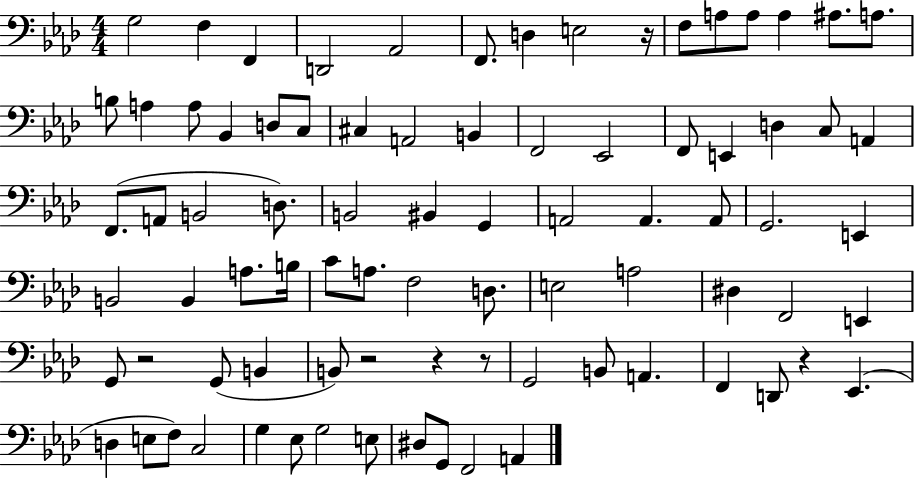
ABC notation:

X:1
T:
M:4/4
L:1/8
K:Ab clef=bass
G,4 F,2 F,,2 | =D,,4 A,,4 | F,,3/2 =D,2 =E,4 z/2 | F, =A, =A, =A,2 ^A,3/2 =A,3/2 |
=B, =A,2 =A, _B,,2 =D, C, | ^C,2 =A,,4 =B,,2 | F,,4 E,,4 | F,, =E,,2 =D,2 C, =A,,2 |
(F,,3/2 =A,, =B,,4 =D,3/2) | =B,,4 ^B,,2 G,,2 | =A,,4 =A,,3 =A,, | G,,6 =E,,2 |
=B,,4 =B,,2 =A,3/2 =B,/2 | C =A,3/2 F,4 =D,3/2 | =E,4 =A,4 | ^D,2 F,,4 =E,,2 |
G,, z4 (G,, =B,,2 | =B,,) z4 z2 z | G,,4 =B,, =A,,3 | F,,2 =D,, z2 (E,,3 |
=D,2 =E, F,) C,4 | G,2 E, G,4 =E, | ^D, G,, F,,4 =A,,2 |]